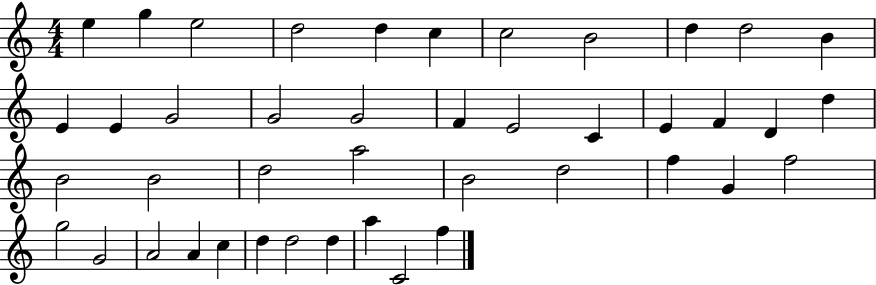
{
  \clef treble
  \numericTimeSignature
  \time 4/4
  \key c \major
  e''4 g''4 e''2 | d''2 d''4 c''4 | c''2 b'2 | d''4 d''2 b'4 | \break e'4 e'4 g'2 | g'2 g'2 | f'4 e'2 c'4 | e'4 f'4 d'4 d''4 | \break b'2 b'2 | d''2 a''2 | b'2 d''2 | f''4 g'4 f''2 | \break g''2 g'2 | a'2 a'4 c''4 | d''4 d''2 d''4 | a''4 c'2 f''4 | \break \bar "|."
}